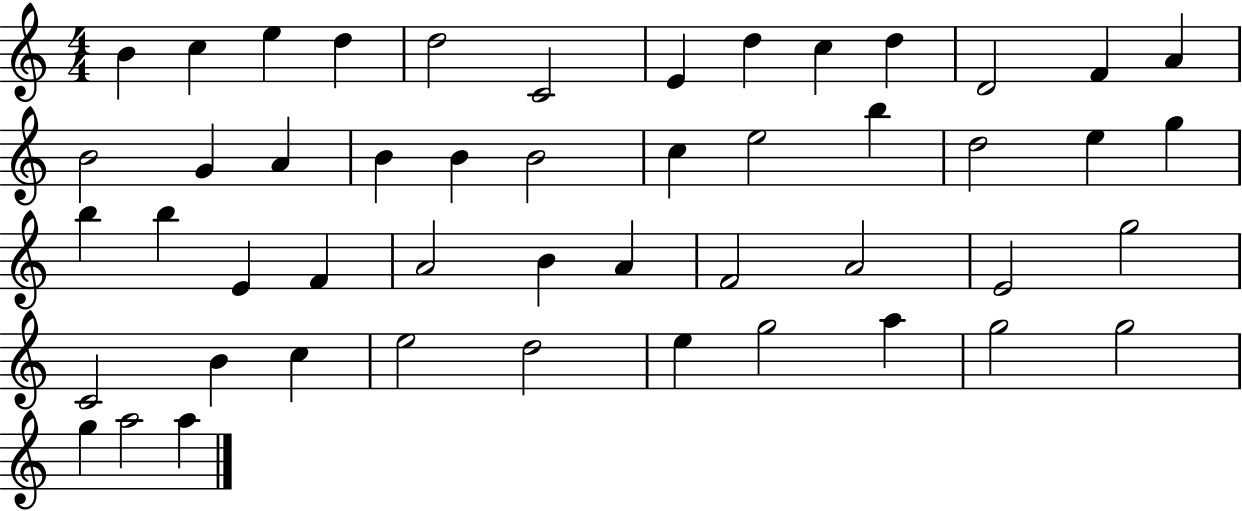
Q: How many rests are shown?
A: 0